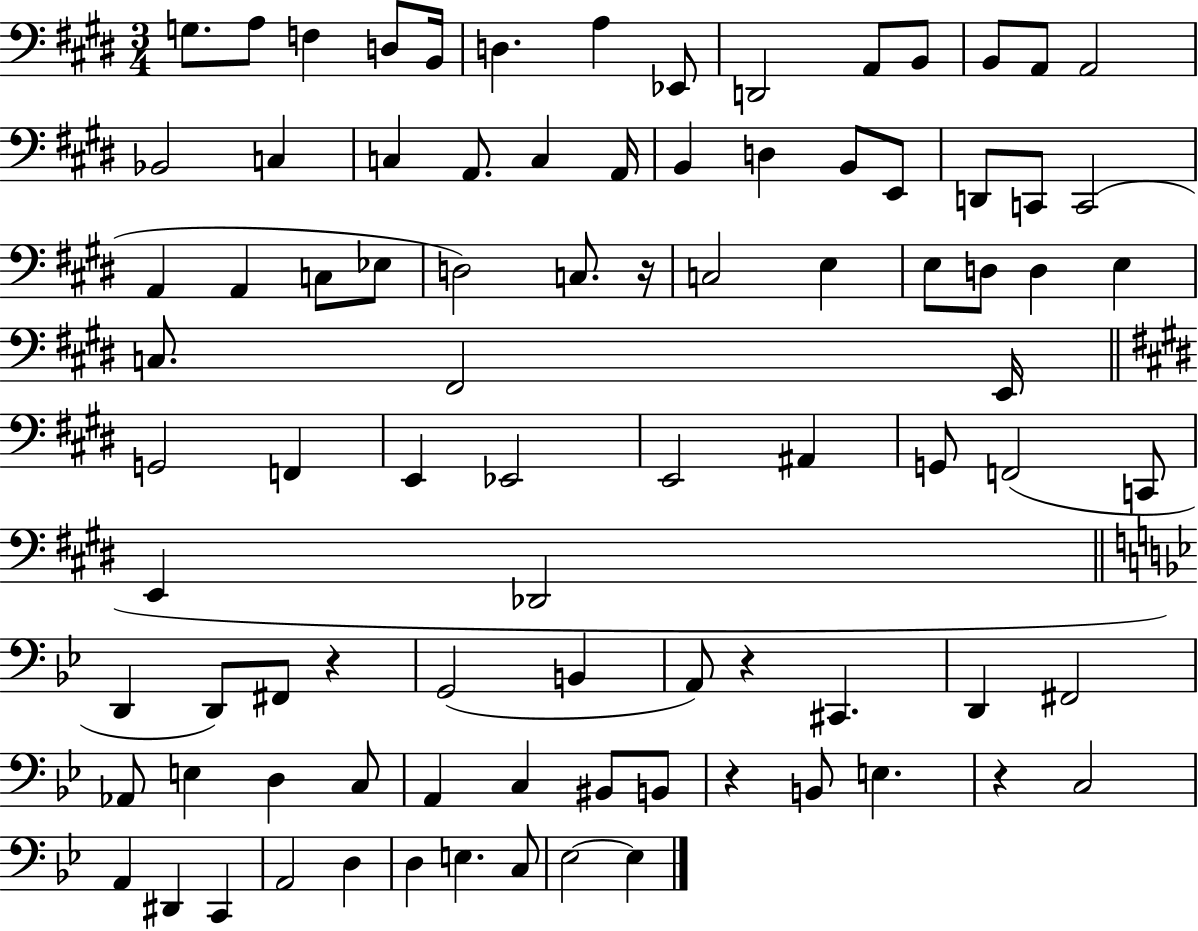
G3/e. A3/e F3/q D3/e B2/s D3/q. A3/q Eb2/e D2/h A2/e B2/e B2/e A2/e A2/h Bb2/h C3/q C3/q A2/e. C3/q A2/s B2/q D3/q B2/e E2/e D2/e C2/e C2/h A2/q A2/q C3/e Eb3/e D3/h C3/e. R/s C3/h E3/q E3/e D3/e D3/q E3/q C3/e. F#2/h E2/s G2/h F2/q E2/q Eb2/h E2/h A#2/q G2/e F2/h C2/e E2/q Db2/h D2/q D2/e F#2/e R/q G2/h B2/q A2/e R/q C#2/q. D2/q F#2/h Ab2/e E3/q D3/q C3/e A2/q C3/q B#2/e B2/e R/q B2/e E3/q. R/q C3/h A2/q D#2/q C2/q A2/h D3/q D3/q E3/q. C3/e Eb3/h Eb3/q